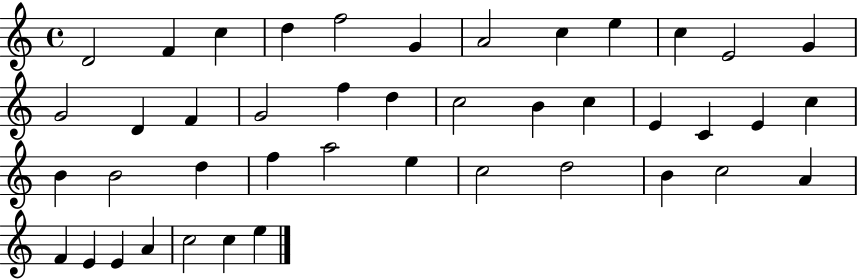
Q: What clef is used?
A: treble